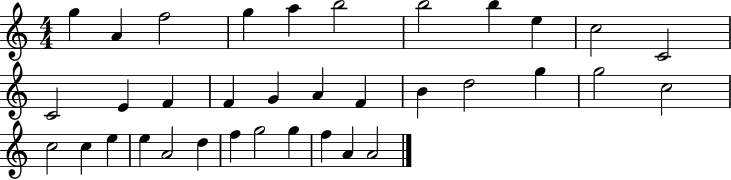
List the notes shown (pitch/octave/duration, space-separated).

G5/q A4/q F5/h G5/q A5/q B5/h B5/h B5/q E5/q C5/h C4/h C4/h E4/q F4/q F4/q G4/q A4/q F4/q B4/q D5/h G5/q G5/h C5/h C5/h C5/q E5/q E5/q A4/h D5/q F5/q G5/h G5/q F5/q A4/q A4/h